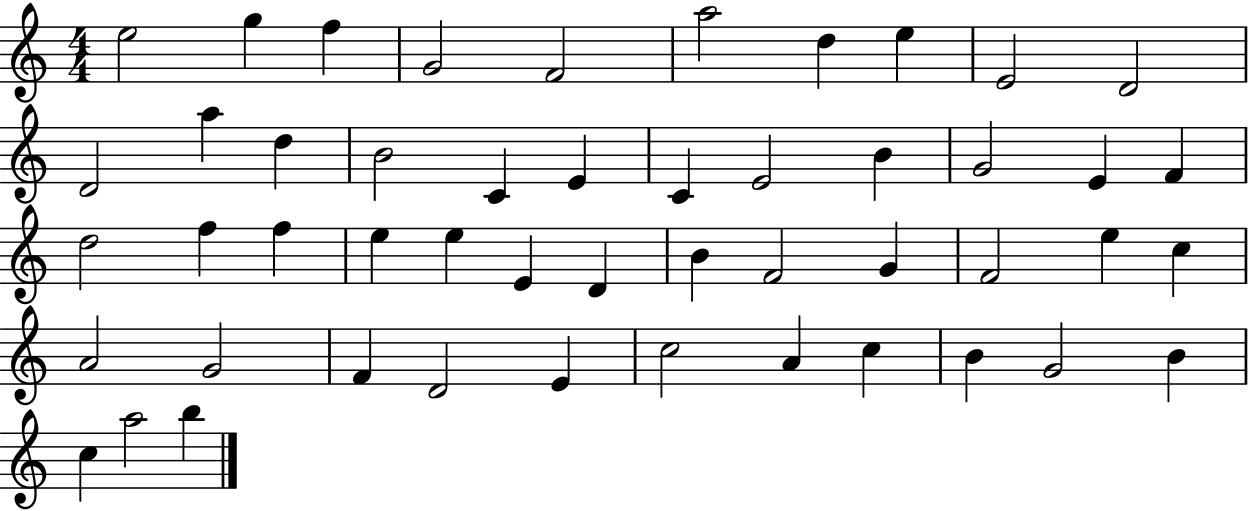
X:1
T:
M:4/4
L:1/8
K:C
e4 g2 f2 | G4 F4 | a4 d2 e2 | E4 D4 |
D4 a2 d2 | B4 C2 E2 | C2 E4 B2 | G4 E2 F2 |
d4 f2 f2 | e2 e2 E2 D2 | B2 F4 G2 | F4 e2 c2 |
A4 G4 | F2 D4 E2 | c4 A2 c2 | B2 G4 B2 |
c2 a4 b2 |]